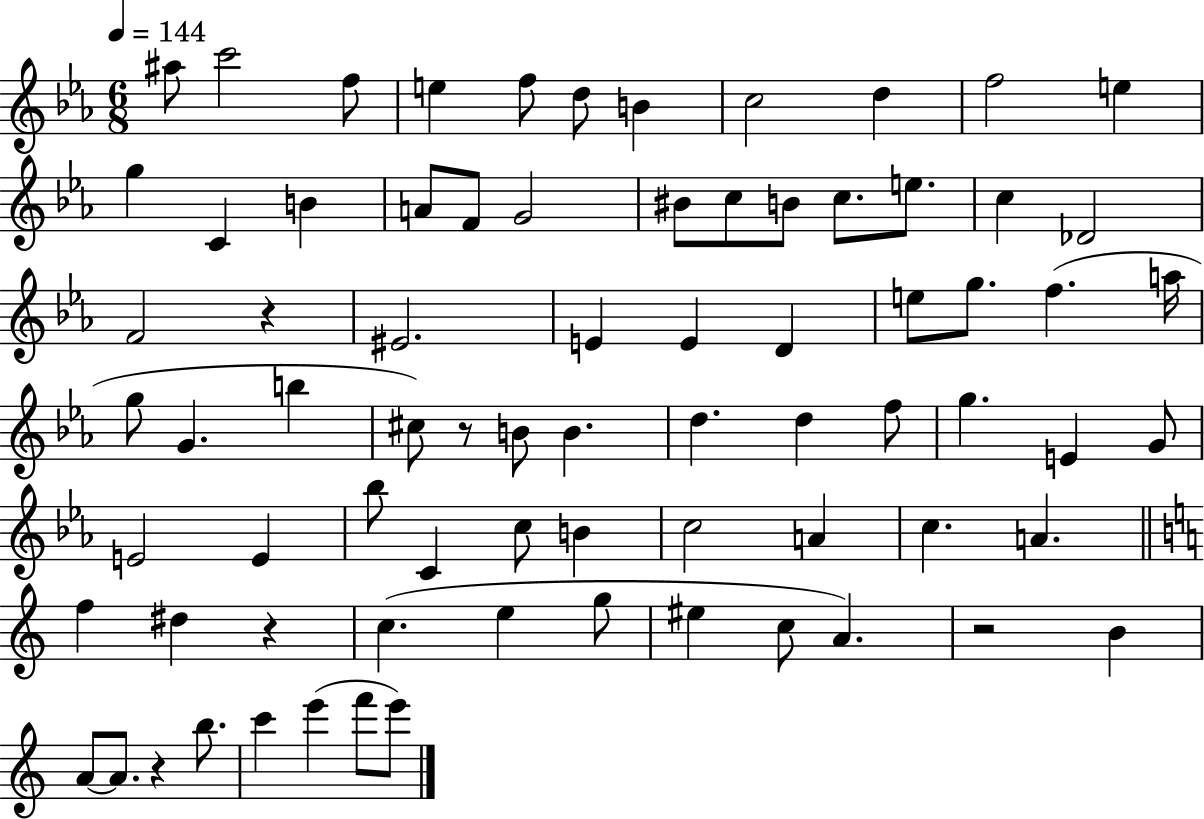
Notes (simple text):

A#5/e C6/h F5/e E5/q F5/e D5/e B4/q C5/h D5/q F5/h E5/q G5/q C4/q B4/q A4/e F4/e G4/h B#4/e C5/e B4/e C5/e. E5/e. C5/q Db4/h F4/h R/q E#4/h. E4/q E4/q D4/q E5/e G5/e. F5/q. A5/s G5/e G4/q. B5/q C#5/e R/e B4/e B4/q. D5/q. D5/q F5/e G5/q. E4/q G4/e E4/h E4/q Bb5/e C4/q C5/e B4/q C5/h A4/q C5/q. A4/q. F5/q D#5/q R/q C5/q. E5/q G5/e E#5/q C5/e A4/q. R/h B4/q A4/e A4/e. R/q B5/e. C6/q E6/q F6/e E6/e